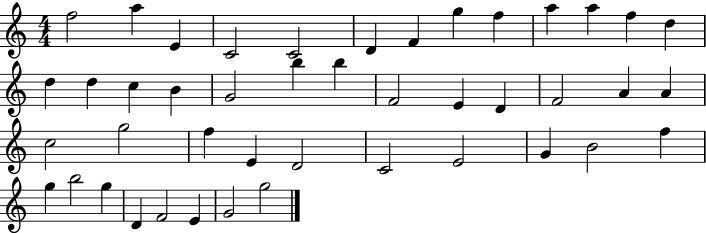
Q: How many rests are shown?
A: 0